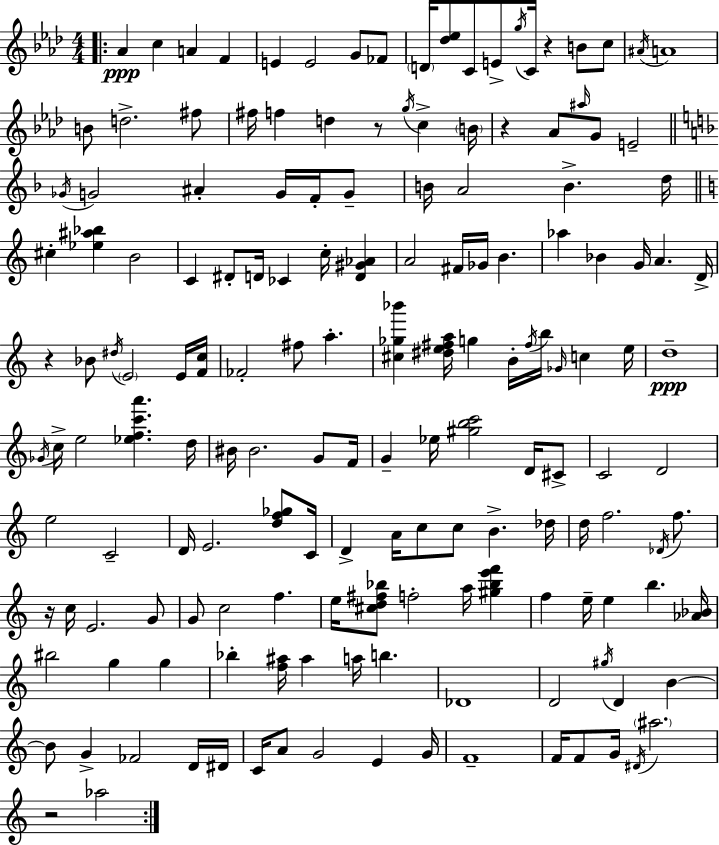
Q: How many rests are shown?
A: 6